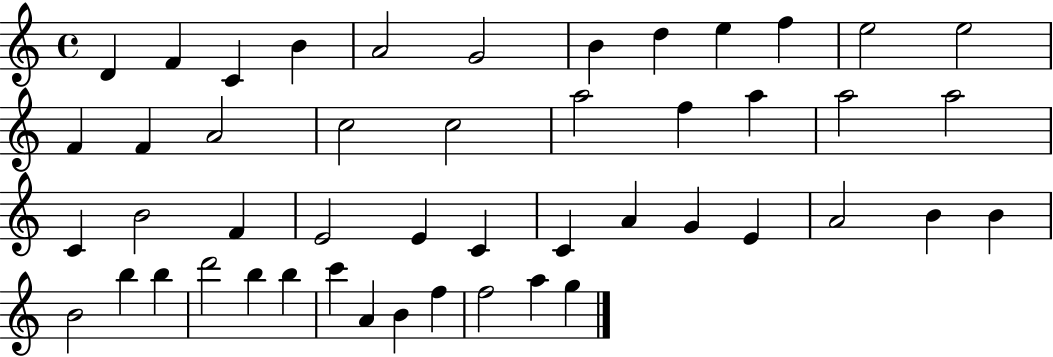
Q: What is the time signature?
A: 4/4